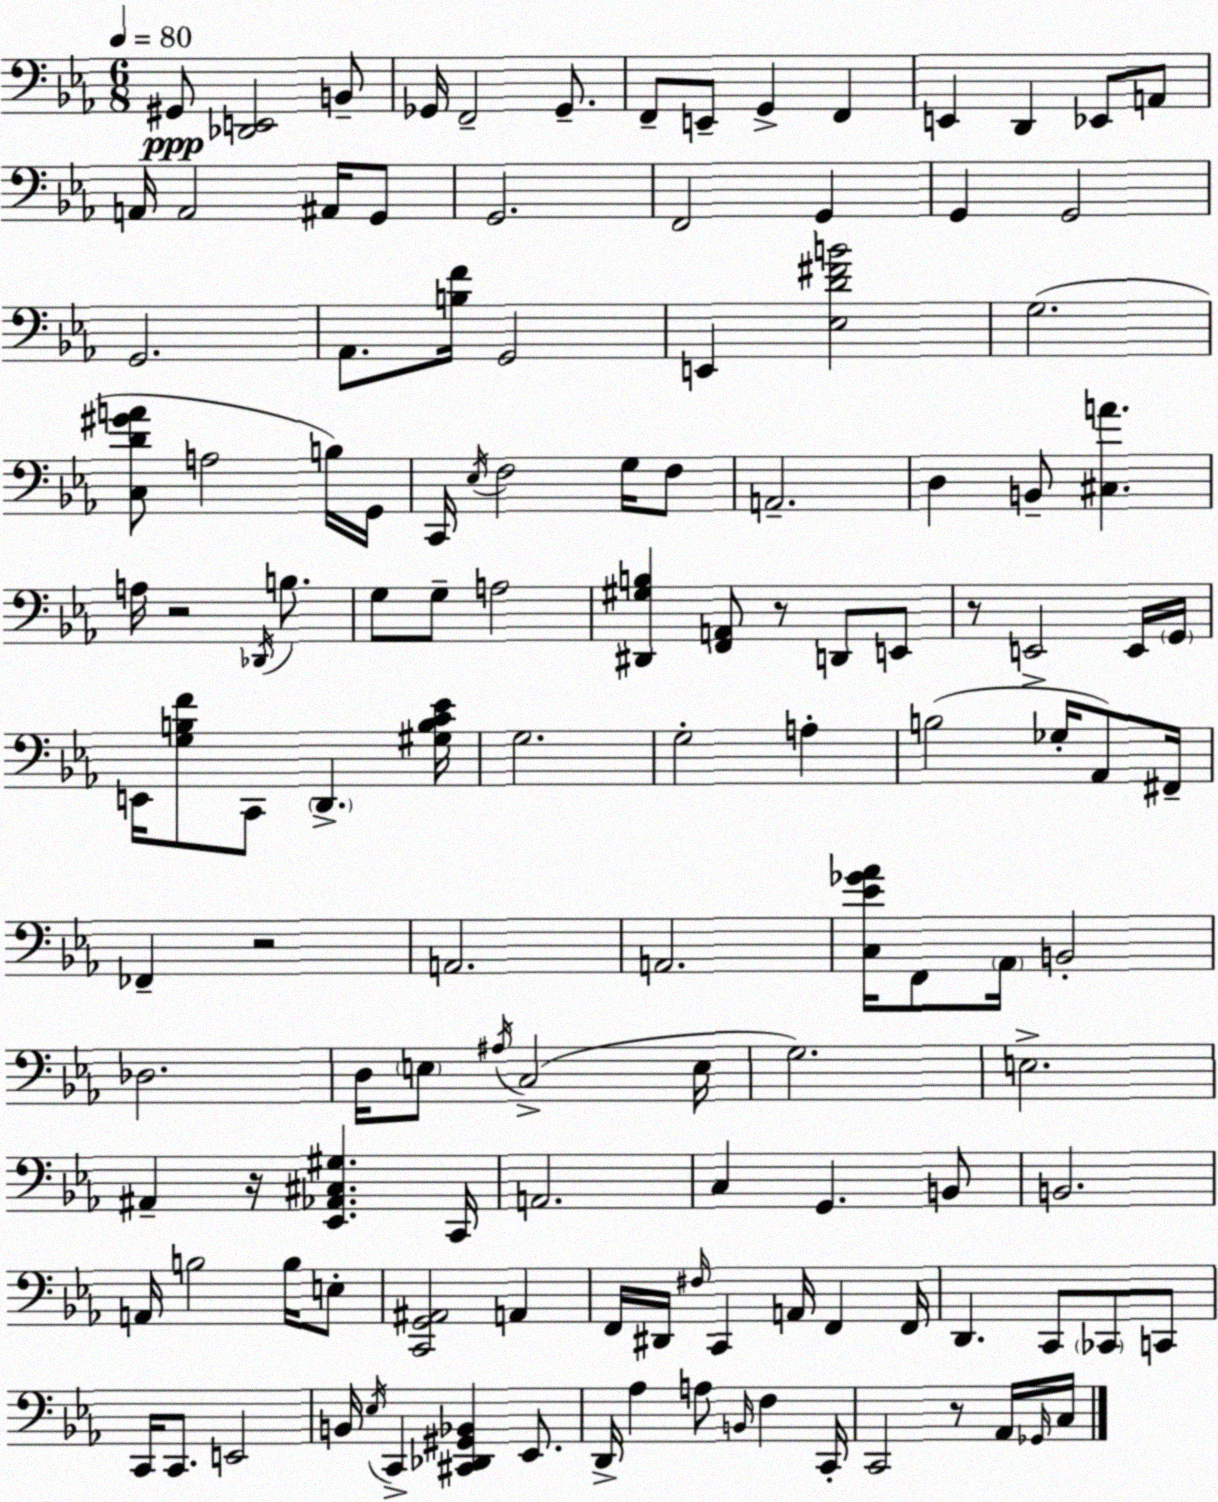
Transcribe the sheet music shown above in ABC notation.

X:1
T:
M:6/8
L:1/8
Q:1/4=80
K:Cm clef=bass
!ppp!^G,, [_D,,=E,,]4 !tenuto!=B,, | _G,,/2 !tenuto!F,,4 !tenuto!_G,,3/2 | !tenuto!F,, !tenuto!=E,, !accent!G,,2 F,,2 | =E,,2 D,,2 _E,, =A,, |
=A,,/2 =A,,4 ^A,,/2 G,, | G,,6 | F,,4 G,,2 | G,,2 G,,4 |
G,,6 | A,,3/2 [=B,F]/2 G,,4 | =E,,2 [_E,D^F=B]4 | (G,6 |
[C,D^G=A] =A,4 =B,/2) =G,,/2 | C,,/2 {/E,/2} F,4 G,/2 F, | !tenuto!=A,,6 | D,2 !tenuto!=B,, [^C,=A]3 |
=A,/2 z4 {/_D,,/2} =B,3/2 | G, !tenuto!G, =A,4 | [^D,,^G,=B,]2 [F,,=A,,] z =D,, =E,, | z !accent!=E,,4 =E,,/2 G,,/2 |
=E,,/2 [G,=B,F] C,, !accent!D,,3 [^G,=B,C_E]/2 | G,6 | .G,4 .=A,2 | (=B,4 ._G,/2 A,,) !tenuto!^F,,/2 |
!tenuto!_F,,2 z4 | =A,,6 | =A,,6 | [C,E_GA]/2 F,, A,,/2 .=B,,4 |
_D,6 | D,/2 =E, {/^A,/2} (!accent!C,4 =E,/2 | G,6) | !accent!=E,6 |
!tenuto!^A,,2 z/2 [E,,_A,,^C,^G,]3 =C,,/2 | =A,,6 | C,2 G,,3 =B,, | =B,,6 |
=A,,/2 =B,4 =B,/2 .=E, | [C,,G,,^A,,]4 =A,,2 | F,,/2 ^D,,/2 {^F,/2} C,,2 =A,,/2 =F,,2 =F,,/2 | D,,3 C,, _C,, =C,, |
C,,/2 C,,3/2 =E,,4 | =B,,/2 {/E,/2} !accent!C,,2 [^C,,_D,,^G,,_B,,]2 E,,3/2 | !accent!D,,/2 A,2 =A, {=B,,/2} F,2 .C,,/2 | C,,4 z A,,/2 {_G,,/2} C,/2 |]